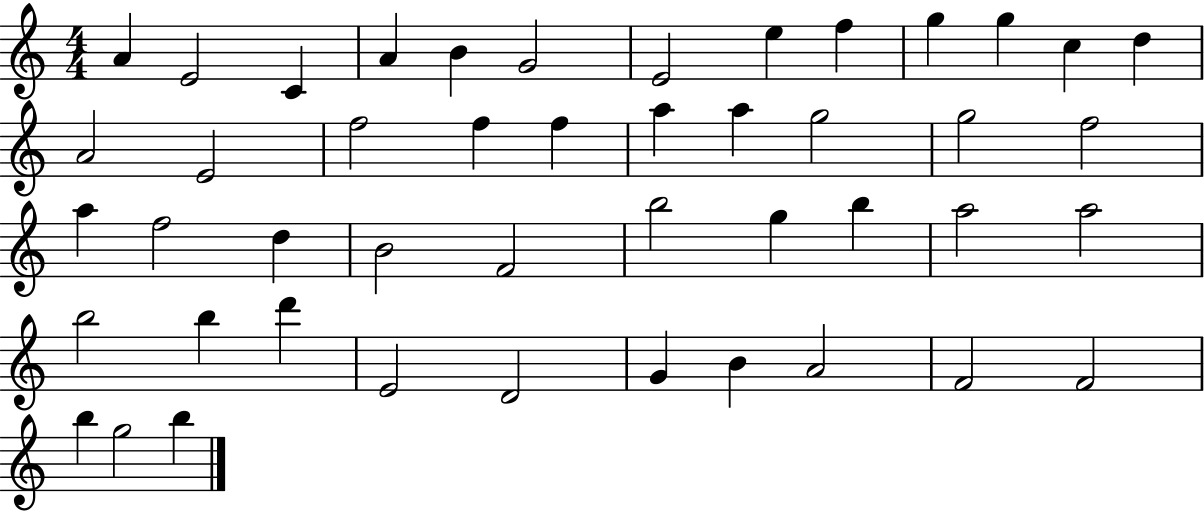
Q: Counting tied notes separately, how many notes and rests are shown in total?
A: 46